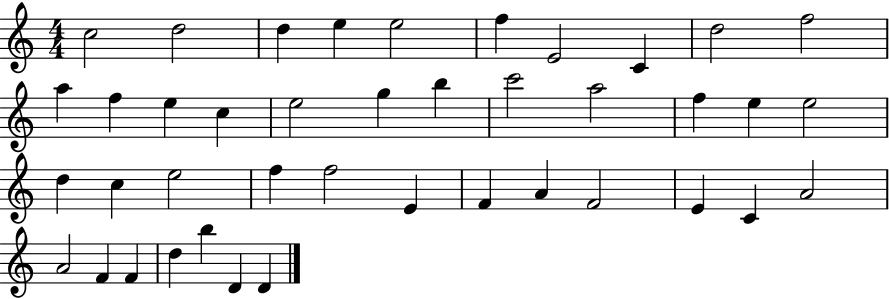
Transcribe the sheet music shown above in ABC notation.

X:1
T:
M:4/4
L:1/8
K:C
c4 d4 | d2 e2 e4 | f2 E4 C2 | d4 f4 |
a2 f2 e2 c2 | e4 g2 b2 | c'4 a4 | f2 e2 e4 |
d2 c2 e4 | f2 f4 E2 | F2 A2 F4 | E2 C2 A4 |
A4 F2 F2 | d2 b2 D2 D2 |]